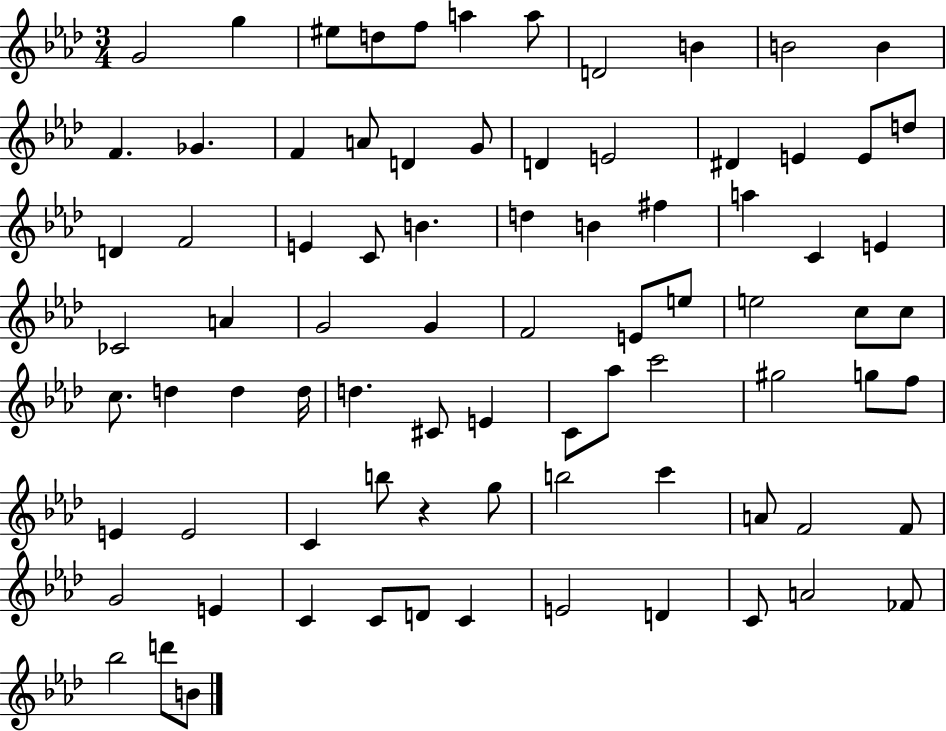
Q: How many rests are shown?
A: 1